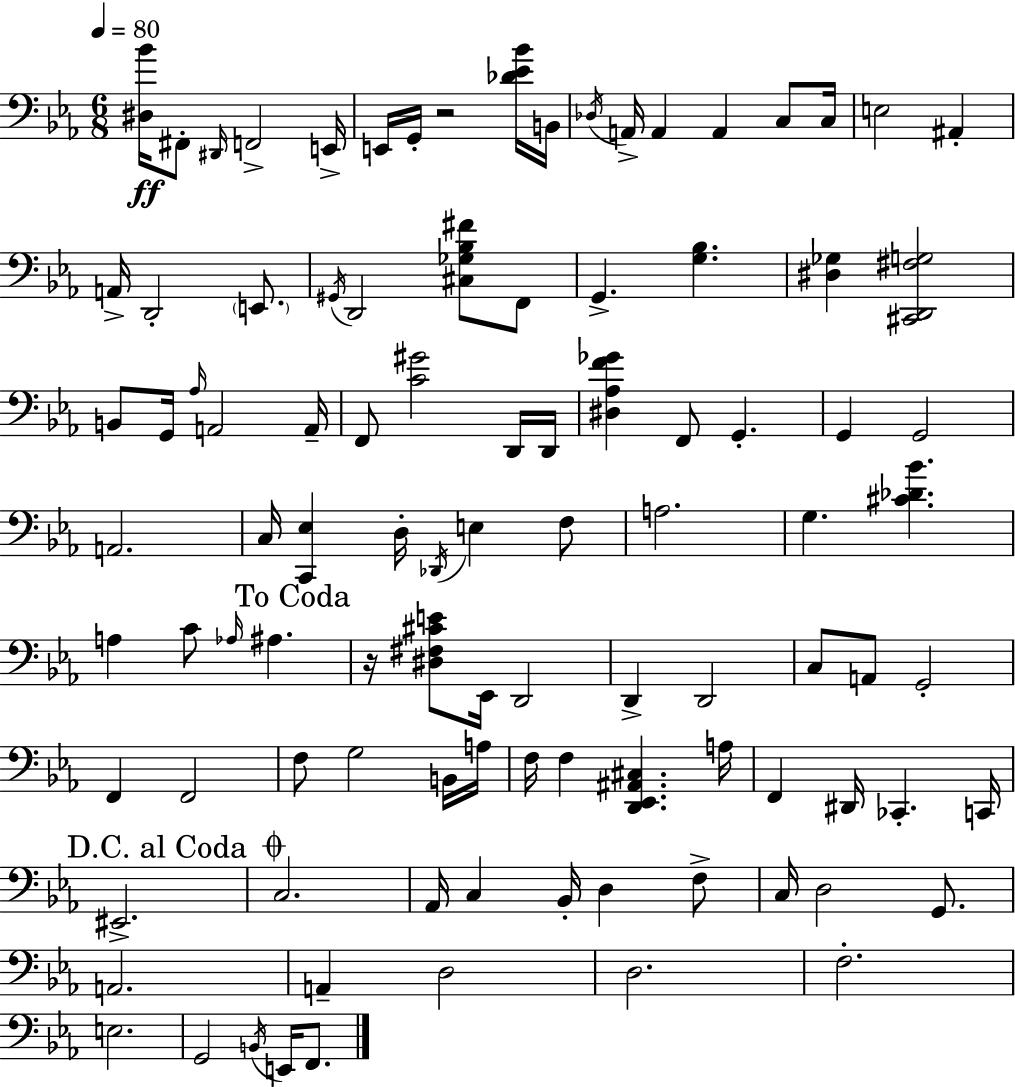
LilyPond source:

{
  \clef bass
  \numericTimeSignature
  \time 6/8
  \key ees \major
  \tempo 4 = 80
  <dis bes'>16\ff fis,8-. \grace { dis,16 } f,2-> e,16-> | e,16 g,16-. r2 <des' ees' bes'>16 b,16 | \acciaccatura { des16 } a,16-> a,4 a,4 c8 c16 | e2 ais,4-. | \break a,16-> d,2-. \parenthesize e,8. | \acciaccatura { gis,16 } d,2 <cis ges bes fis'>8 f,8 | g,4.-> <g bes>4. | <dis ges>4 <cis, d, fis g>2 | \break b,8 g,16 \grace { aes16 } a,2 a,16-- | f,8 <c' gis'>2 d,16 d,16 | <dis aes f' ges'>4 f,8 g,4.-. | g,4 g,2 | \break a,2. | c16 <c, ees>4 d16-. \acciaccatura { des,16 } e4 f8 | a2. | g4. <cis' des' bes'>4. | \break a4 c'8 \grace { aes16 } ais4. | \once \override Score.RehearsalMark.break-visibility = #begin-of-line-invisible \once \override Score.RehearsalMark.self-alignment-X = #RIGHT \mark "To Coda" r16 <dis fis cis' e'>8 ees,16 d,2 | d,4-> d,2 | c8 a,8 g,2-. | \break f,4 f,2 | f8 g2 b,16 a16 | f16 f4 <d, ees, ais, cis>4. a16 | f,4 dis,16 ces,4.-. c,16 | \break eis,2.-> | \once \override Score.RehearsalMark.break-visibility = #begin-of-line-invisible \once \override Score.RehearsalMark.self-alignment-X = #RIGHT \mark "D.C. al Coda" <>^\markup { \musicglyph "scripts.coda" } c2. | aes,16 c4 bes,16-. d4 f8-> | c16 d2 g,8. | \break a,2. | a,4-- d2 | d2. | f2.-. | \break e2. | g,2 \acciaccatura { b,16 } e,16 f,8. | \bar "|."
}